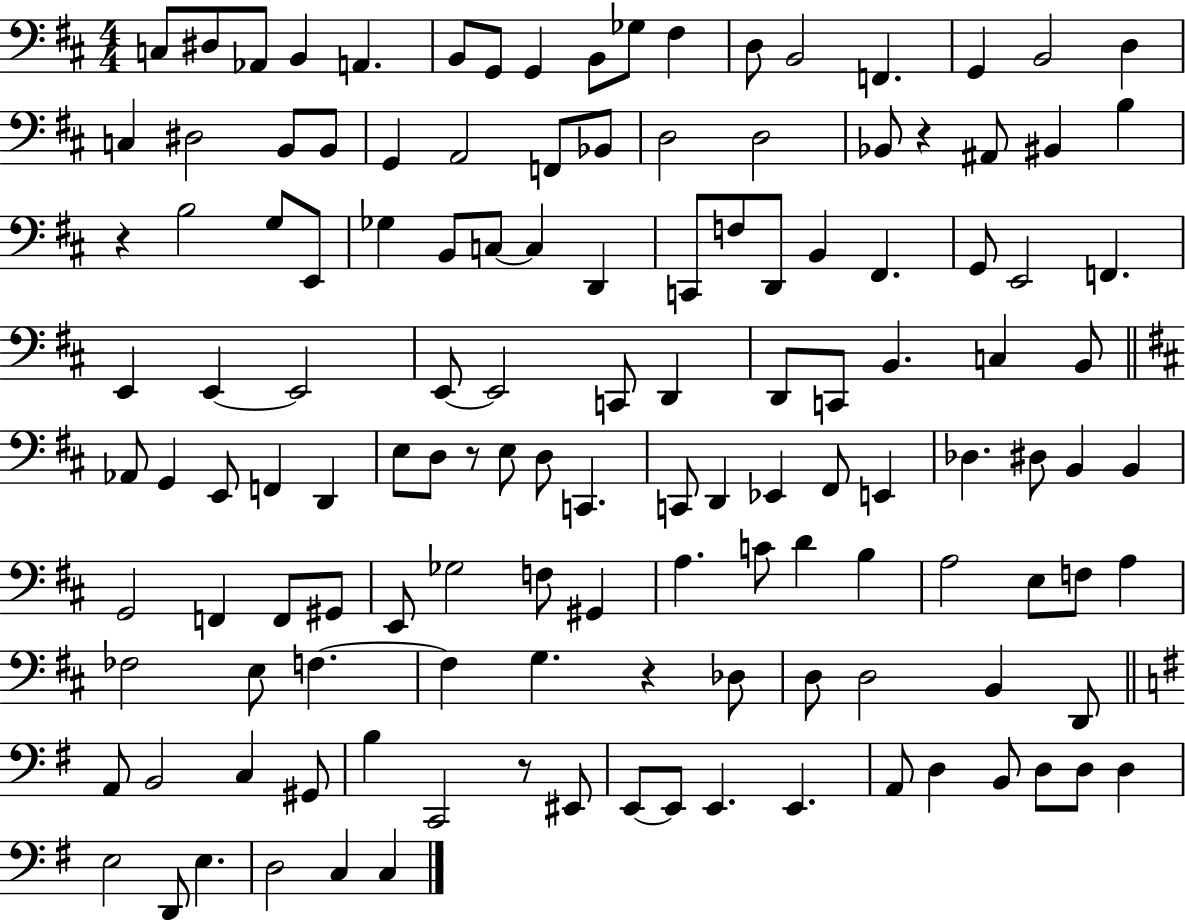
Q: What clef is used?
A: bass